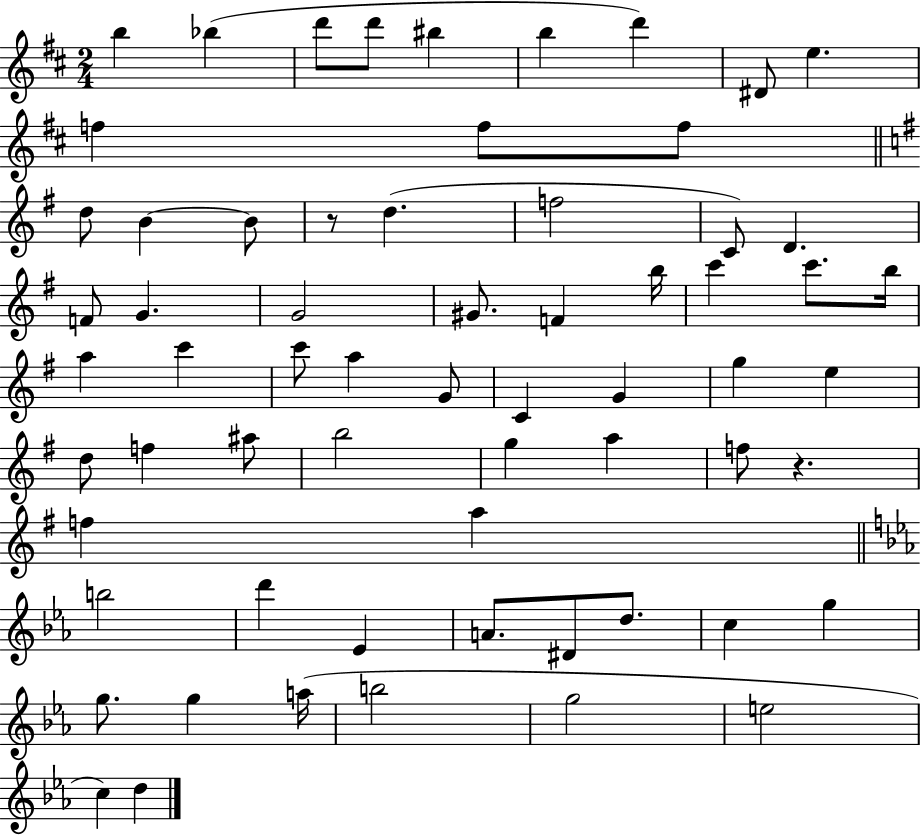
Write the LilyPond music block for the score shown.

{
  \clef treble
  \numericTimeSignature
  \time 2/4
  \key d \major
  b''4 bes''4( | d'''8 d'''8 bis''4 | b''4 d'''4) | dis'8 e''4. | \break f''4 f''8 f''8 | \bar "||" \break \key g \major d''8 b'4~ b'8 | r8 d''4.( | f''2 | c'8) d'4. | \break f'8 g'4. | g'2 | gis'8. f'4 b''16 | c'''4 c'''8. b''16 | \break a''4 c'''4 | c'''8 a''4 g'8 | c'4 g'4 | g''4 e''4 | \break d''8 f''4 ais''8 | b''2 | g''4 a''4 | f''8 r4. | \break f''4 a''4 | \bar "||" \break \key ees \major b''2 | d'''4 ees'4 | a'8. dis'8 d''8. | c''4 g''4 | \break g''8. g''4 a''16( | b''2 | g''2 | e''2 | \break c''4) d''4 | \bar "|."
}